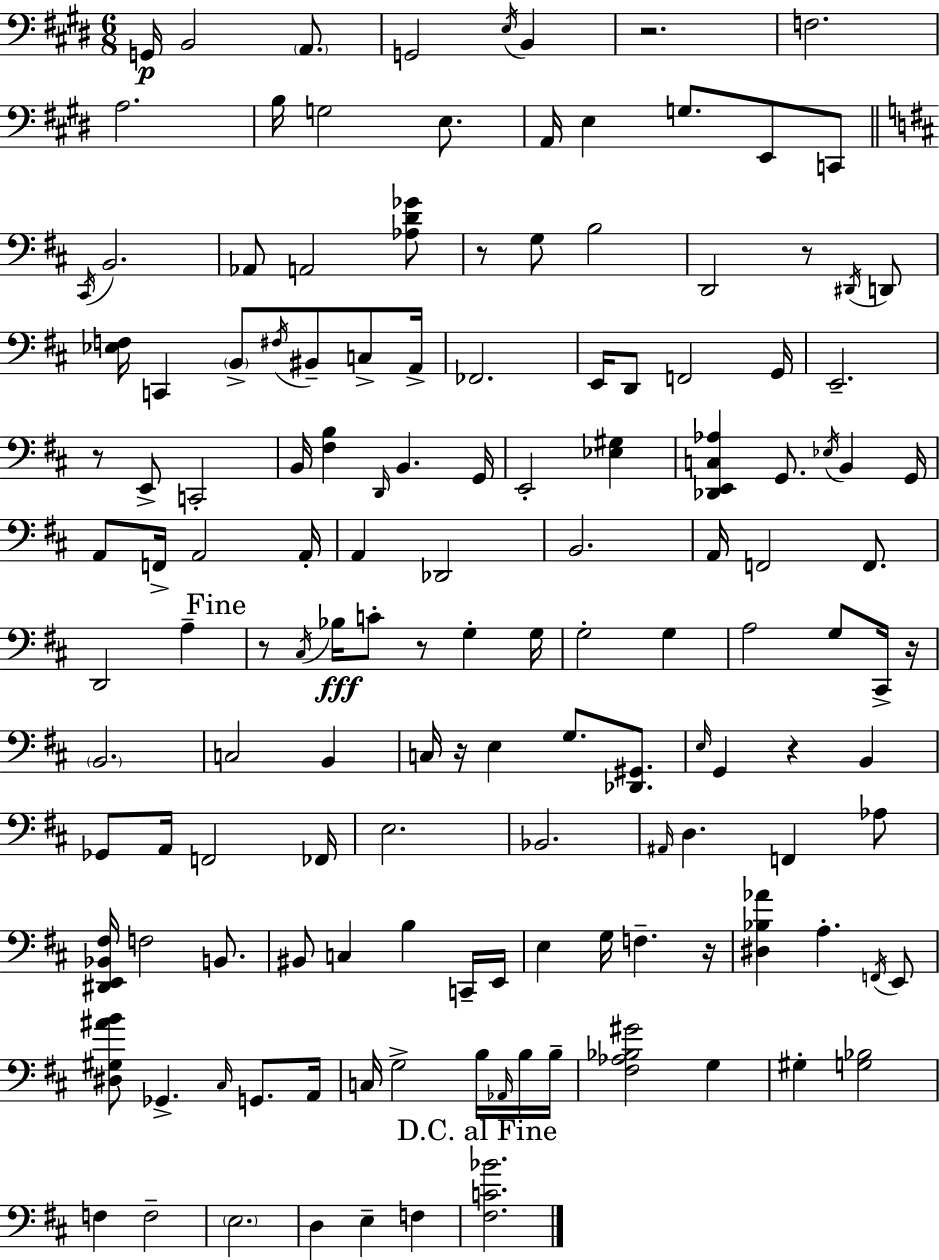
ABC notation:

X:1
T:
M:6/8
L:1/8
K:E clef=bass
!p!=G,,/2 B,,4 A,,3/2 | =G,,4 {/E,/2} B,,2 | z6 | =F,6 |
A,6 | B,/2 =G,4 E,3/2 | A,,/2 E,2 =G,3/2 E,, =C,, ||
K:D clef=bass
{/C,,/2} B,,6 | _A,, =A,,4 [_A,D_G] | z G, B,4 | D,,4 z {/^D,,/2} =D,, |
[_E,=F,]/2 =C,,2 !accent!B,, {/^F,/2} !tenuto!^B,, !accent!=C, !accent!A,,/2 | _F,,6 | E,,/2 D,, =F,,4 G,,/2 | !tenuto!E,,6 |
z !accent!E,, .=C,,4 | B,,/2 [F,B,]2 {D,,/2} B,,3 G,,/2 | .E,,4 [_E,^G,]2 | [_D,,E,,=C,_A,]2 G,,3/2 {/_E,/2} B,,2 G,,/2 |
A,, !accent!=F,,/2 A,,4 .A,,/2 | A,,2 _D,,4 | B,,6 | A,,/2 =F,,4 =F,,3/2 |
D,,4 !tenuto!A,2 "^Fine"| z {/C,/2} !fff!_B,/2 .=C z .G,2 G,/2 | .G,4 G,2 | A,4 G, !accent!C,,/2 z/2 |
B,,6 | =C,4 B,,2 | =C,/2 z/2 E,2 G,3/2 [_D,,^G,,]3/2 | {E,/2} G,,2 z2 B,,2 |
_G,, A,,/2 =F,,4 _F,,/2 | E,6 | _B,,6 | {^A,,/2} D,3 =F,,2 _A, |
[^D,,E,,_B,,F,]/2 =F,4 =B,,3/2 | ^B,, =C,2 =B,2 !tenuto!=C,,/2 E,,/2 | E,2 G,/2 !tenuto!=F,3 z/2 | [^D,_B,_A]2 .=A,3 {/=F,,/2} E,, |
[^D,^G,^AB] !accent!_G,,3 {C,/2} =G,,3/2 =A,,/2 | =C,/2 !accent!G,4 B,/2 {_A,,/2} B,/2 !tenuto!B,/2 | [F,_A,_B,^G]4 =G,2 | .^G,2 [=G,_B,]4 |
=F,2 !tenuto!=F,4 | E,6 | D,2 !tenuto!E,2 =F,2 | [F,=C_B]6 "^D.C. al Fine"|]